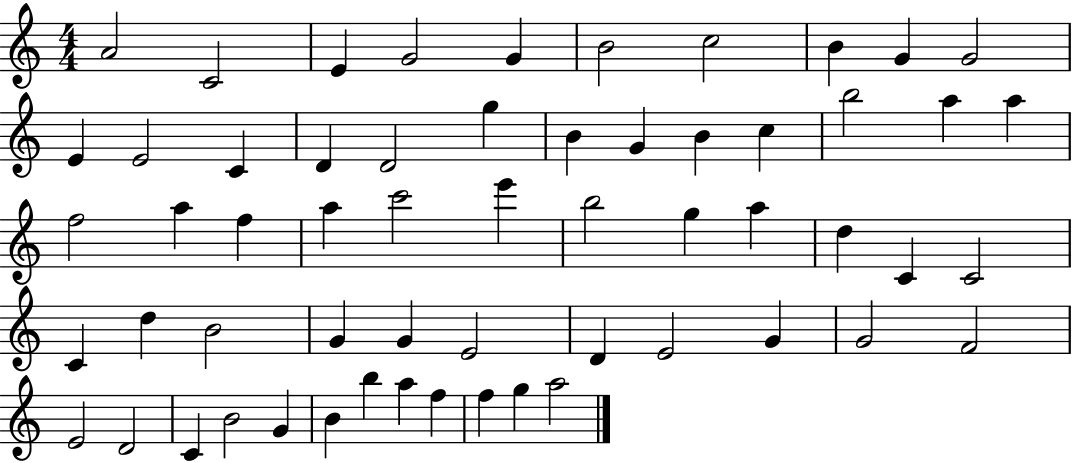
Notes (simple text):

A4/h C4/h E4/q G4/h G4/q B4/h C5/h B4/q G4/q G4/h E4/q E4/h C4/q D4/q D4/h G5/q B4/q G4/q B4/q C5/q B5/h A5/q A5/q F5/h A5/q F5/q A5/q C6/h E6/q B5/h G5/q A5/q D5/q C4/q C4/h C4/q D5/q B4/h G4/q G4/q E4/h D4/q E4/h G4/q G4/h F4/h E4/h D4/h C4/q B4/h G4/q B4/q B5/q A5/q F5/q F5/q G5/q A5/h